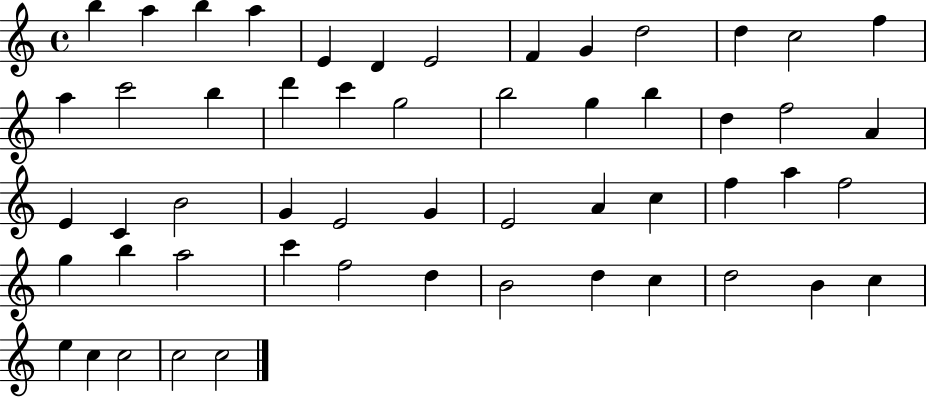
{
  \clef treble
  \time 4/4
  \defaultTimeSignature
  \key c \major
  b''4 a''4 b''4 a''4 | e'4 d'4 e'2 | f'4 g'4 d''2 | d''4 c''2 f''4 | \break a''4 c'''2 b''4 | d'''4 c'''4 g''2 | b''2 g''4 b''4 | d''4 f''2 a'4 | \break e'4 c'4 b'2 | g'4 e'2 g'4 | e'2 a'4 c''4 | f''4 a''4 f''2 | \break g''4 b''4 a''2 | c'''4 f''2 d''4 | b'2 d''4 c''4 | d''2 b'4 c''4 | \break e''4 c''4 c''2 | c''2 c''2 | \bar "|."
}